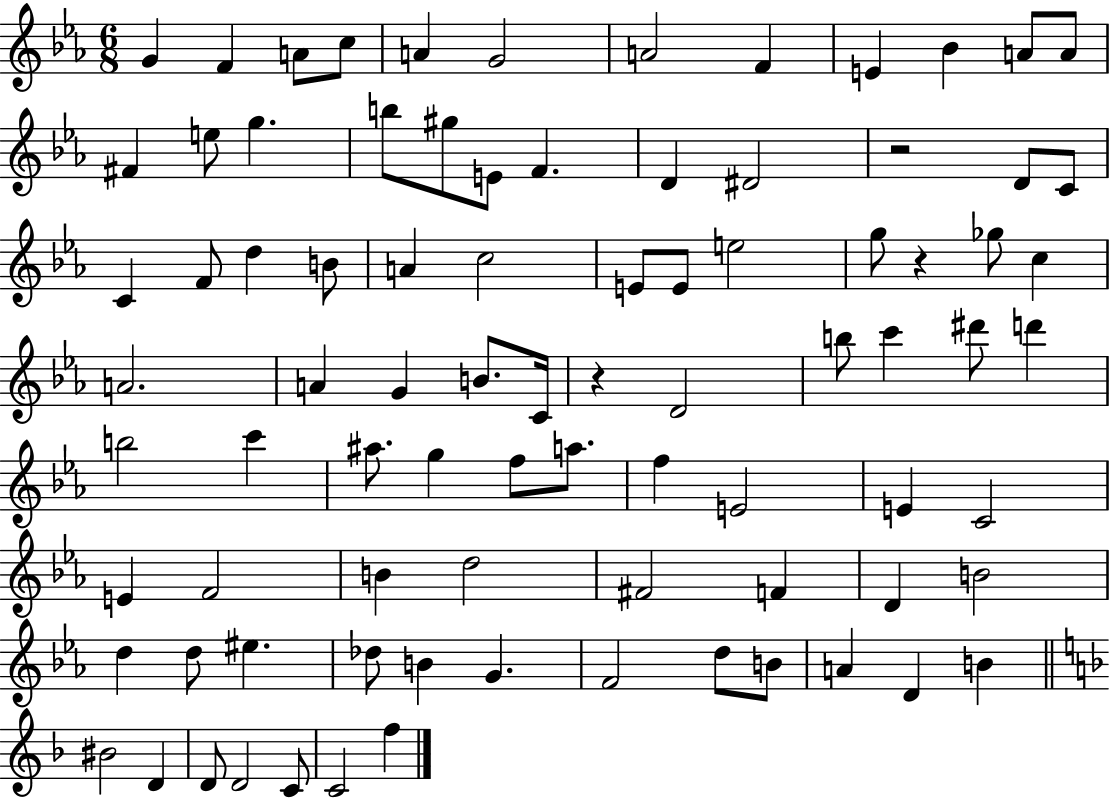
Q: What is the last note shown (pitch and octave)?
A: F5